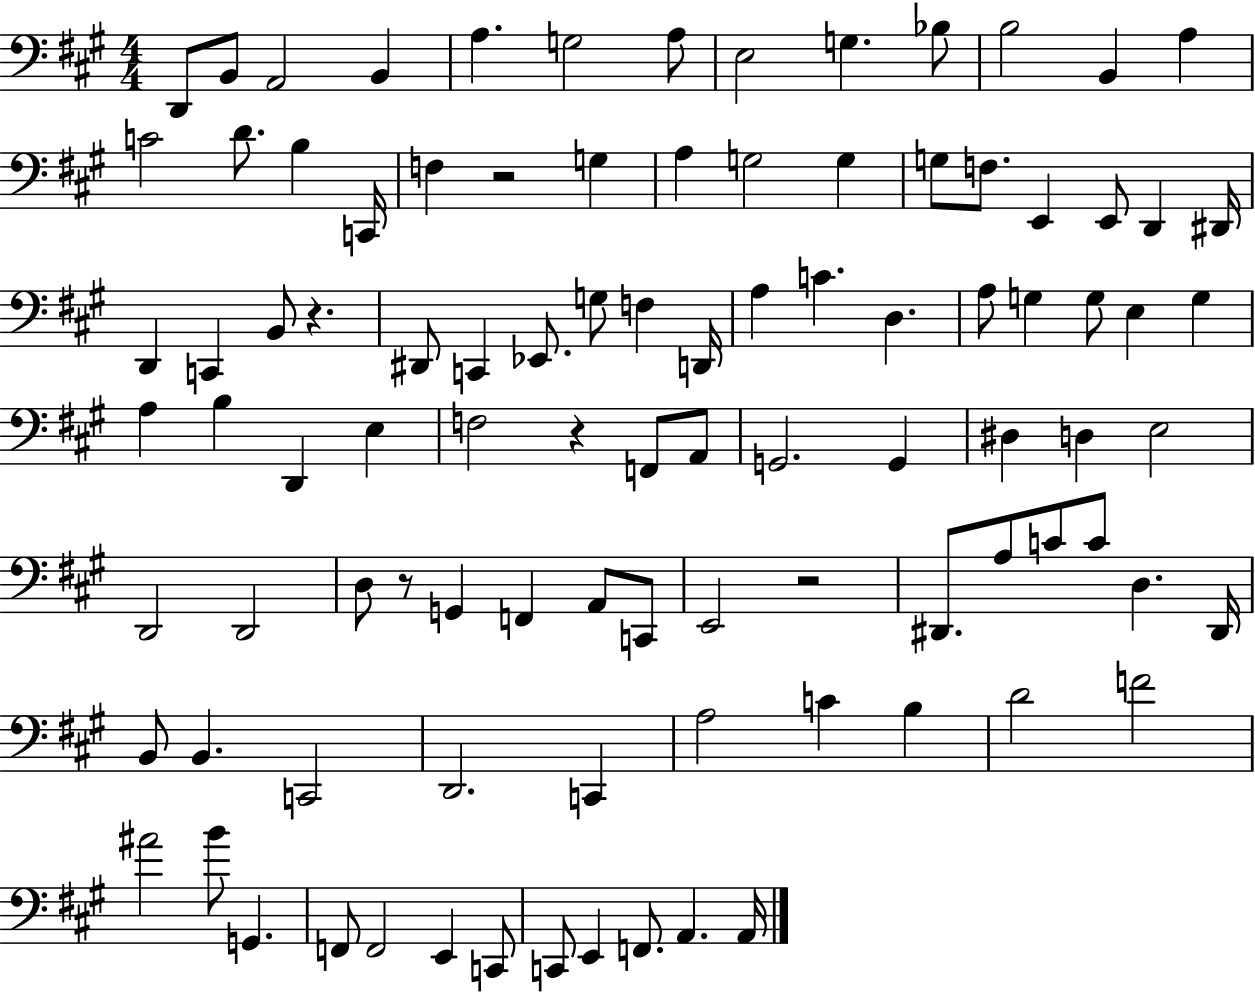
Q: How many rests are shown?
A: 5